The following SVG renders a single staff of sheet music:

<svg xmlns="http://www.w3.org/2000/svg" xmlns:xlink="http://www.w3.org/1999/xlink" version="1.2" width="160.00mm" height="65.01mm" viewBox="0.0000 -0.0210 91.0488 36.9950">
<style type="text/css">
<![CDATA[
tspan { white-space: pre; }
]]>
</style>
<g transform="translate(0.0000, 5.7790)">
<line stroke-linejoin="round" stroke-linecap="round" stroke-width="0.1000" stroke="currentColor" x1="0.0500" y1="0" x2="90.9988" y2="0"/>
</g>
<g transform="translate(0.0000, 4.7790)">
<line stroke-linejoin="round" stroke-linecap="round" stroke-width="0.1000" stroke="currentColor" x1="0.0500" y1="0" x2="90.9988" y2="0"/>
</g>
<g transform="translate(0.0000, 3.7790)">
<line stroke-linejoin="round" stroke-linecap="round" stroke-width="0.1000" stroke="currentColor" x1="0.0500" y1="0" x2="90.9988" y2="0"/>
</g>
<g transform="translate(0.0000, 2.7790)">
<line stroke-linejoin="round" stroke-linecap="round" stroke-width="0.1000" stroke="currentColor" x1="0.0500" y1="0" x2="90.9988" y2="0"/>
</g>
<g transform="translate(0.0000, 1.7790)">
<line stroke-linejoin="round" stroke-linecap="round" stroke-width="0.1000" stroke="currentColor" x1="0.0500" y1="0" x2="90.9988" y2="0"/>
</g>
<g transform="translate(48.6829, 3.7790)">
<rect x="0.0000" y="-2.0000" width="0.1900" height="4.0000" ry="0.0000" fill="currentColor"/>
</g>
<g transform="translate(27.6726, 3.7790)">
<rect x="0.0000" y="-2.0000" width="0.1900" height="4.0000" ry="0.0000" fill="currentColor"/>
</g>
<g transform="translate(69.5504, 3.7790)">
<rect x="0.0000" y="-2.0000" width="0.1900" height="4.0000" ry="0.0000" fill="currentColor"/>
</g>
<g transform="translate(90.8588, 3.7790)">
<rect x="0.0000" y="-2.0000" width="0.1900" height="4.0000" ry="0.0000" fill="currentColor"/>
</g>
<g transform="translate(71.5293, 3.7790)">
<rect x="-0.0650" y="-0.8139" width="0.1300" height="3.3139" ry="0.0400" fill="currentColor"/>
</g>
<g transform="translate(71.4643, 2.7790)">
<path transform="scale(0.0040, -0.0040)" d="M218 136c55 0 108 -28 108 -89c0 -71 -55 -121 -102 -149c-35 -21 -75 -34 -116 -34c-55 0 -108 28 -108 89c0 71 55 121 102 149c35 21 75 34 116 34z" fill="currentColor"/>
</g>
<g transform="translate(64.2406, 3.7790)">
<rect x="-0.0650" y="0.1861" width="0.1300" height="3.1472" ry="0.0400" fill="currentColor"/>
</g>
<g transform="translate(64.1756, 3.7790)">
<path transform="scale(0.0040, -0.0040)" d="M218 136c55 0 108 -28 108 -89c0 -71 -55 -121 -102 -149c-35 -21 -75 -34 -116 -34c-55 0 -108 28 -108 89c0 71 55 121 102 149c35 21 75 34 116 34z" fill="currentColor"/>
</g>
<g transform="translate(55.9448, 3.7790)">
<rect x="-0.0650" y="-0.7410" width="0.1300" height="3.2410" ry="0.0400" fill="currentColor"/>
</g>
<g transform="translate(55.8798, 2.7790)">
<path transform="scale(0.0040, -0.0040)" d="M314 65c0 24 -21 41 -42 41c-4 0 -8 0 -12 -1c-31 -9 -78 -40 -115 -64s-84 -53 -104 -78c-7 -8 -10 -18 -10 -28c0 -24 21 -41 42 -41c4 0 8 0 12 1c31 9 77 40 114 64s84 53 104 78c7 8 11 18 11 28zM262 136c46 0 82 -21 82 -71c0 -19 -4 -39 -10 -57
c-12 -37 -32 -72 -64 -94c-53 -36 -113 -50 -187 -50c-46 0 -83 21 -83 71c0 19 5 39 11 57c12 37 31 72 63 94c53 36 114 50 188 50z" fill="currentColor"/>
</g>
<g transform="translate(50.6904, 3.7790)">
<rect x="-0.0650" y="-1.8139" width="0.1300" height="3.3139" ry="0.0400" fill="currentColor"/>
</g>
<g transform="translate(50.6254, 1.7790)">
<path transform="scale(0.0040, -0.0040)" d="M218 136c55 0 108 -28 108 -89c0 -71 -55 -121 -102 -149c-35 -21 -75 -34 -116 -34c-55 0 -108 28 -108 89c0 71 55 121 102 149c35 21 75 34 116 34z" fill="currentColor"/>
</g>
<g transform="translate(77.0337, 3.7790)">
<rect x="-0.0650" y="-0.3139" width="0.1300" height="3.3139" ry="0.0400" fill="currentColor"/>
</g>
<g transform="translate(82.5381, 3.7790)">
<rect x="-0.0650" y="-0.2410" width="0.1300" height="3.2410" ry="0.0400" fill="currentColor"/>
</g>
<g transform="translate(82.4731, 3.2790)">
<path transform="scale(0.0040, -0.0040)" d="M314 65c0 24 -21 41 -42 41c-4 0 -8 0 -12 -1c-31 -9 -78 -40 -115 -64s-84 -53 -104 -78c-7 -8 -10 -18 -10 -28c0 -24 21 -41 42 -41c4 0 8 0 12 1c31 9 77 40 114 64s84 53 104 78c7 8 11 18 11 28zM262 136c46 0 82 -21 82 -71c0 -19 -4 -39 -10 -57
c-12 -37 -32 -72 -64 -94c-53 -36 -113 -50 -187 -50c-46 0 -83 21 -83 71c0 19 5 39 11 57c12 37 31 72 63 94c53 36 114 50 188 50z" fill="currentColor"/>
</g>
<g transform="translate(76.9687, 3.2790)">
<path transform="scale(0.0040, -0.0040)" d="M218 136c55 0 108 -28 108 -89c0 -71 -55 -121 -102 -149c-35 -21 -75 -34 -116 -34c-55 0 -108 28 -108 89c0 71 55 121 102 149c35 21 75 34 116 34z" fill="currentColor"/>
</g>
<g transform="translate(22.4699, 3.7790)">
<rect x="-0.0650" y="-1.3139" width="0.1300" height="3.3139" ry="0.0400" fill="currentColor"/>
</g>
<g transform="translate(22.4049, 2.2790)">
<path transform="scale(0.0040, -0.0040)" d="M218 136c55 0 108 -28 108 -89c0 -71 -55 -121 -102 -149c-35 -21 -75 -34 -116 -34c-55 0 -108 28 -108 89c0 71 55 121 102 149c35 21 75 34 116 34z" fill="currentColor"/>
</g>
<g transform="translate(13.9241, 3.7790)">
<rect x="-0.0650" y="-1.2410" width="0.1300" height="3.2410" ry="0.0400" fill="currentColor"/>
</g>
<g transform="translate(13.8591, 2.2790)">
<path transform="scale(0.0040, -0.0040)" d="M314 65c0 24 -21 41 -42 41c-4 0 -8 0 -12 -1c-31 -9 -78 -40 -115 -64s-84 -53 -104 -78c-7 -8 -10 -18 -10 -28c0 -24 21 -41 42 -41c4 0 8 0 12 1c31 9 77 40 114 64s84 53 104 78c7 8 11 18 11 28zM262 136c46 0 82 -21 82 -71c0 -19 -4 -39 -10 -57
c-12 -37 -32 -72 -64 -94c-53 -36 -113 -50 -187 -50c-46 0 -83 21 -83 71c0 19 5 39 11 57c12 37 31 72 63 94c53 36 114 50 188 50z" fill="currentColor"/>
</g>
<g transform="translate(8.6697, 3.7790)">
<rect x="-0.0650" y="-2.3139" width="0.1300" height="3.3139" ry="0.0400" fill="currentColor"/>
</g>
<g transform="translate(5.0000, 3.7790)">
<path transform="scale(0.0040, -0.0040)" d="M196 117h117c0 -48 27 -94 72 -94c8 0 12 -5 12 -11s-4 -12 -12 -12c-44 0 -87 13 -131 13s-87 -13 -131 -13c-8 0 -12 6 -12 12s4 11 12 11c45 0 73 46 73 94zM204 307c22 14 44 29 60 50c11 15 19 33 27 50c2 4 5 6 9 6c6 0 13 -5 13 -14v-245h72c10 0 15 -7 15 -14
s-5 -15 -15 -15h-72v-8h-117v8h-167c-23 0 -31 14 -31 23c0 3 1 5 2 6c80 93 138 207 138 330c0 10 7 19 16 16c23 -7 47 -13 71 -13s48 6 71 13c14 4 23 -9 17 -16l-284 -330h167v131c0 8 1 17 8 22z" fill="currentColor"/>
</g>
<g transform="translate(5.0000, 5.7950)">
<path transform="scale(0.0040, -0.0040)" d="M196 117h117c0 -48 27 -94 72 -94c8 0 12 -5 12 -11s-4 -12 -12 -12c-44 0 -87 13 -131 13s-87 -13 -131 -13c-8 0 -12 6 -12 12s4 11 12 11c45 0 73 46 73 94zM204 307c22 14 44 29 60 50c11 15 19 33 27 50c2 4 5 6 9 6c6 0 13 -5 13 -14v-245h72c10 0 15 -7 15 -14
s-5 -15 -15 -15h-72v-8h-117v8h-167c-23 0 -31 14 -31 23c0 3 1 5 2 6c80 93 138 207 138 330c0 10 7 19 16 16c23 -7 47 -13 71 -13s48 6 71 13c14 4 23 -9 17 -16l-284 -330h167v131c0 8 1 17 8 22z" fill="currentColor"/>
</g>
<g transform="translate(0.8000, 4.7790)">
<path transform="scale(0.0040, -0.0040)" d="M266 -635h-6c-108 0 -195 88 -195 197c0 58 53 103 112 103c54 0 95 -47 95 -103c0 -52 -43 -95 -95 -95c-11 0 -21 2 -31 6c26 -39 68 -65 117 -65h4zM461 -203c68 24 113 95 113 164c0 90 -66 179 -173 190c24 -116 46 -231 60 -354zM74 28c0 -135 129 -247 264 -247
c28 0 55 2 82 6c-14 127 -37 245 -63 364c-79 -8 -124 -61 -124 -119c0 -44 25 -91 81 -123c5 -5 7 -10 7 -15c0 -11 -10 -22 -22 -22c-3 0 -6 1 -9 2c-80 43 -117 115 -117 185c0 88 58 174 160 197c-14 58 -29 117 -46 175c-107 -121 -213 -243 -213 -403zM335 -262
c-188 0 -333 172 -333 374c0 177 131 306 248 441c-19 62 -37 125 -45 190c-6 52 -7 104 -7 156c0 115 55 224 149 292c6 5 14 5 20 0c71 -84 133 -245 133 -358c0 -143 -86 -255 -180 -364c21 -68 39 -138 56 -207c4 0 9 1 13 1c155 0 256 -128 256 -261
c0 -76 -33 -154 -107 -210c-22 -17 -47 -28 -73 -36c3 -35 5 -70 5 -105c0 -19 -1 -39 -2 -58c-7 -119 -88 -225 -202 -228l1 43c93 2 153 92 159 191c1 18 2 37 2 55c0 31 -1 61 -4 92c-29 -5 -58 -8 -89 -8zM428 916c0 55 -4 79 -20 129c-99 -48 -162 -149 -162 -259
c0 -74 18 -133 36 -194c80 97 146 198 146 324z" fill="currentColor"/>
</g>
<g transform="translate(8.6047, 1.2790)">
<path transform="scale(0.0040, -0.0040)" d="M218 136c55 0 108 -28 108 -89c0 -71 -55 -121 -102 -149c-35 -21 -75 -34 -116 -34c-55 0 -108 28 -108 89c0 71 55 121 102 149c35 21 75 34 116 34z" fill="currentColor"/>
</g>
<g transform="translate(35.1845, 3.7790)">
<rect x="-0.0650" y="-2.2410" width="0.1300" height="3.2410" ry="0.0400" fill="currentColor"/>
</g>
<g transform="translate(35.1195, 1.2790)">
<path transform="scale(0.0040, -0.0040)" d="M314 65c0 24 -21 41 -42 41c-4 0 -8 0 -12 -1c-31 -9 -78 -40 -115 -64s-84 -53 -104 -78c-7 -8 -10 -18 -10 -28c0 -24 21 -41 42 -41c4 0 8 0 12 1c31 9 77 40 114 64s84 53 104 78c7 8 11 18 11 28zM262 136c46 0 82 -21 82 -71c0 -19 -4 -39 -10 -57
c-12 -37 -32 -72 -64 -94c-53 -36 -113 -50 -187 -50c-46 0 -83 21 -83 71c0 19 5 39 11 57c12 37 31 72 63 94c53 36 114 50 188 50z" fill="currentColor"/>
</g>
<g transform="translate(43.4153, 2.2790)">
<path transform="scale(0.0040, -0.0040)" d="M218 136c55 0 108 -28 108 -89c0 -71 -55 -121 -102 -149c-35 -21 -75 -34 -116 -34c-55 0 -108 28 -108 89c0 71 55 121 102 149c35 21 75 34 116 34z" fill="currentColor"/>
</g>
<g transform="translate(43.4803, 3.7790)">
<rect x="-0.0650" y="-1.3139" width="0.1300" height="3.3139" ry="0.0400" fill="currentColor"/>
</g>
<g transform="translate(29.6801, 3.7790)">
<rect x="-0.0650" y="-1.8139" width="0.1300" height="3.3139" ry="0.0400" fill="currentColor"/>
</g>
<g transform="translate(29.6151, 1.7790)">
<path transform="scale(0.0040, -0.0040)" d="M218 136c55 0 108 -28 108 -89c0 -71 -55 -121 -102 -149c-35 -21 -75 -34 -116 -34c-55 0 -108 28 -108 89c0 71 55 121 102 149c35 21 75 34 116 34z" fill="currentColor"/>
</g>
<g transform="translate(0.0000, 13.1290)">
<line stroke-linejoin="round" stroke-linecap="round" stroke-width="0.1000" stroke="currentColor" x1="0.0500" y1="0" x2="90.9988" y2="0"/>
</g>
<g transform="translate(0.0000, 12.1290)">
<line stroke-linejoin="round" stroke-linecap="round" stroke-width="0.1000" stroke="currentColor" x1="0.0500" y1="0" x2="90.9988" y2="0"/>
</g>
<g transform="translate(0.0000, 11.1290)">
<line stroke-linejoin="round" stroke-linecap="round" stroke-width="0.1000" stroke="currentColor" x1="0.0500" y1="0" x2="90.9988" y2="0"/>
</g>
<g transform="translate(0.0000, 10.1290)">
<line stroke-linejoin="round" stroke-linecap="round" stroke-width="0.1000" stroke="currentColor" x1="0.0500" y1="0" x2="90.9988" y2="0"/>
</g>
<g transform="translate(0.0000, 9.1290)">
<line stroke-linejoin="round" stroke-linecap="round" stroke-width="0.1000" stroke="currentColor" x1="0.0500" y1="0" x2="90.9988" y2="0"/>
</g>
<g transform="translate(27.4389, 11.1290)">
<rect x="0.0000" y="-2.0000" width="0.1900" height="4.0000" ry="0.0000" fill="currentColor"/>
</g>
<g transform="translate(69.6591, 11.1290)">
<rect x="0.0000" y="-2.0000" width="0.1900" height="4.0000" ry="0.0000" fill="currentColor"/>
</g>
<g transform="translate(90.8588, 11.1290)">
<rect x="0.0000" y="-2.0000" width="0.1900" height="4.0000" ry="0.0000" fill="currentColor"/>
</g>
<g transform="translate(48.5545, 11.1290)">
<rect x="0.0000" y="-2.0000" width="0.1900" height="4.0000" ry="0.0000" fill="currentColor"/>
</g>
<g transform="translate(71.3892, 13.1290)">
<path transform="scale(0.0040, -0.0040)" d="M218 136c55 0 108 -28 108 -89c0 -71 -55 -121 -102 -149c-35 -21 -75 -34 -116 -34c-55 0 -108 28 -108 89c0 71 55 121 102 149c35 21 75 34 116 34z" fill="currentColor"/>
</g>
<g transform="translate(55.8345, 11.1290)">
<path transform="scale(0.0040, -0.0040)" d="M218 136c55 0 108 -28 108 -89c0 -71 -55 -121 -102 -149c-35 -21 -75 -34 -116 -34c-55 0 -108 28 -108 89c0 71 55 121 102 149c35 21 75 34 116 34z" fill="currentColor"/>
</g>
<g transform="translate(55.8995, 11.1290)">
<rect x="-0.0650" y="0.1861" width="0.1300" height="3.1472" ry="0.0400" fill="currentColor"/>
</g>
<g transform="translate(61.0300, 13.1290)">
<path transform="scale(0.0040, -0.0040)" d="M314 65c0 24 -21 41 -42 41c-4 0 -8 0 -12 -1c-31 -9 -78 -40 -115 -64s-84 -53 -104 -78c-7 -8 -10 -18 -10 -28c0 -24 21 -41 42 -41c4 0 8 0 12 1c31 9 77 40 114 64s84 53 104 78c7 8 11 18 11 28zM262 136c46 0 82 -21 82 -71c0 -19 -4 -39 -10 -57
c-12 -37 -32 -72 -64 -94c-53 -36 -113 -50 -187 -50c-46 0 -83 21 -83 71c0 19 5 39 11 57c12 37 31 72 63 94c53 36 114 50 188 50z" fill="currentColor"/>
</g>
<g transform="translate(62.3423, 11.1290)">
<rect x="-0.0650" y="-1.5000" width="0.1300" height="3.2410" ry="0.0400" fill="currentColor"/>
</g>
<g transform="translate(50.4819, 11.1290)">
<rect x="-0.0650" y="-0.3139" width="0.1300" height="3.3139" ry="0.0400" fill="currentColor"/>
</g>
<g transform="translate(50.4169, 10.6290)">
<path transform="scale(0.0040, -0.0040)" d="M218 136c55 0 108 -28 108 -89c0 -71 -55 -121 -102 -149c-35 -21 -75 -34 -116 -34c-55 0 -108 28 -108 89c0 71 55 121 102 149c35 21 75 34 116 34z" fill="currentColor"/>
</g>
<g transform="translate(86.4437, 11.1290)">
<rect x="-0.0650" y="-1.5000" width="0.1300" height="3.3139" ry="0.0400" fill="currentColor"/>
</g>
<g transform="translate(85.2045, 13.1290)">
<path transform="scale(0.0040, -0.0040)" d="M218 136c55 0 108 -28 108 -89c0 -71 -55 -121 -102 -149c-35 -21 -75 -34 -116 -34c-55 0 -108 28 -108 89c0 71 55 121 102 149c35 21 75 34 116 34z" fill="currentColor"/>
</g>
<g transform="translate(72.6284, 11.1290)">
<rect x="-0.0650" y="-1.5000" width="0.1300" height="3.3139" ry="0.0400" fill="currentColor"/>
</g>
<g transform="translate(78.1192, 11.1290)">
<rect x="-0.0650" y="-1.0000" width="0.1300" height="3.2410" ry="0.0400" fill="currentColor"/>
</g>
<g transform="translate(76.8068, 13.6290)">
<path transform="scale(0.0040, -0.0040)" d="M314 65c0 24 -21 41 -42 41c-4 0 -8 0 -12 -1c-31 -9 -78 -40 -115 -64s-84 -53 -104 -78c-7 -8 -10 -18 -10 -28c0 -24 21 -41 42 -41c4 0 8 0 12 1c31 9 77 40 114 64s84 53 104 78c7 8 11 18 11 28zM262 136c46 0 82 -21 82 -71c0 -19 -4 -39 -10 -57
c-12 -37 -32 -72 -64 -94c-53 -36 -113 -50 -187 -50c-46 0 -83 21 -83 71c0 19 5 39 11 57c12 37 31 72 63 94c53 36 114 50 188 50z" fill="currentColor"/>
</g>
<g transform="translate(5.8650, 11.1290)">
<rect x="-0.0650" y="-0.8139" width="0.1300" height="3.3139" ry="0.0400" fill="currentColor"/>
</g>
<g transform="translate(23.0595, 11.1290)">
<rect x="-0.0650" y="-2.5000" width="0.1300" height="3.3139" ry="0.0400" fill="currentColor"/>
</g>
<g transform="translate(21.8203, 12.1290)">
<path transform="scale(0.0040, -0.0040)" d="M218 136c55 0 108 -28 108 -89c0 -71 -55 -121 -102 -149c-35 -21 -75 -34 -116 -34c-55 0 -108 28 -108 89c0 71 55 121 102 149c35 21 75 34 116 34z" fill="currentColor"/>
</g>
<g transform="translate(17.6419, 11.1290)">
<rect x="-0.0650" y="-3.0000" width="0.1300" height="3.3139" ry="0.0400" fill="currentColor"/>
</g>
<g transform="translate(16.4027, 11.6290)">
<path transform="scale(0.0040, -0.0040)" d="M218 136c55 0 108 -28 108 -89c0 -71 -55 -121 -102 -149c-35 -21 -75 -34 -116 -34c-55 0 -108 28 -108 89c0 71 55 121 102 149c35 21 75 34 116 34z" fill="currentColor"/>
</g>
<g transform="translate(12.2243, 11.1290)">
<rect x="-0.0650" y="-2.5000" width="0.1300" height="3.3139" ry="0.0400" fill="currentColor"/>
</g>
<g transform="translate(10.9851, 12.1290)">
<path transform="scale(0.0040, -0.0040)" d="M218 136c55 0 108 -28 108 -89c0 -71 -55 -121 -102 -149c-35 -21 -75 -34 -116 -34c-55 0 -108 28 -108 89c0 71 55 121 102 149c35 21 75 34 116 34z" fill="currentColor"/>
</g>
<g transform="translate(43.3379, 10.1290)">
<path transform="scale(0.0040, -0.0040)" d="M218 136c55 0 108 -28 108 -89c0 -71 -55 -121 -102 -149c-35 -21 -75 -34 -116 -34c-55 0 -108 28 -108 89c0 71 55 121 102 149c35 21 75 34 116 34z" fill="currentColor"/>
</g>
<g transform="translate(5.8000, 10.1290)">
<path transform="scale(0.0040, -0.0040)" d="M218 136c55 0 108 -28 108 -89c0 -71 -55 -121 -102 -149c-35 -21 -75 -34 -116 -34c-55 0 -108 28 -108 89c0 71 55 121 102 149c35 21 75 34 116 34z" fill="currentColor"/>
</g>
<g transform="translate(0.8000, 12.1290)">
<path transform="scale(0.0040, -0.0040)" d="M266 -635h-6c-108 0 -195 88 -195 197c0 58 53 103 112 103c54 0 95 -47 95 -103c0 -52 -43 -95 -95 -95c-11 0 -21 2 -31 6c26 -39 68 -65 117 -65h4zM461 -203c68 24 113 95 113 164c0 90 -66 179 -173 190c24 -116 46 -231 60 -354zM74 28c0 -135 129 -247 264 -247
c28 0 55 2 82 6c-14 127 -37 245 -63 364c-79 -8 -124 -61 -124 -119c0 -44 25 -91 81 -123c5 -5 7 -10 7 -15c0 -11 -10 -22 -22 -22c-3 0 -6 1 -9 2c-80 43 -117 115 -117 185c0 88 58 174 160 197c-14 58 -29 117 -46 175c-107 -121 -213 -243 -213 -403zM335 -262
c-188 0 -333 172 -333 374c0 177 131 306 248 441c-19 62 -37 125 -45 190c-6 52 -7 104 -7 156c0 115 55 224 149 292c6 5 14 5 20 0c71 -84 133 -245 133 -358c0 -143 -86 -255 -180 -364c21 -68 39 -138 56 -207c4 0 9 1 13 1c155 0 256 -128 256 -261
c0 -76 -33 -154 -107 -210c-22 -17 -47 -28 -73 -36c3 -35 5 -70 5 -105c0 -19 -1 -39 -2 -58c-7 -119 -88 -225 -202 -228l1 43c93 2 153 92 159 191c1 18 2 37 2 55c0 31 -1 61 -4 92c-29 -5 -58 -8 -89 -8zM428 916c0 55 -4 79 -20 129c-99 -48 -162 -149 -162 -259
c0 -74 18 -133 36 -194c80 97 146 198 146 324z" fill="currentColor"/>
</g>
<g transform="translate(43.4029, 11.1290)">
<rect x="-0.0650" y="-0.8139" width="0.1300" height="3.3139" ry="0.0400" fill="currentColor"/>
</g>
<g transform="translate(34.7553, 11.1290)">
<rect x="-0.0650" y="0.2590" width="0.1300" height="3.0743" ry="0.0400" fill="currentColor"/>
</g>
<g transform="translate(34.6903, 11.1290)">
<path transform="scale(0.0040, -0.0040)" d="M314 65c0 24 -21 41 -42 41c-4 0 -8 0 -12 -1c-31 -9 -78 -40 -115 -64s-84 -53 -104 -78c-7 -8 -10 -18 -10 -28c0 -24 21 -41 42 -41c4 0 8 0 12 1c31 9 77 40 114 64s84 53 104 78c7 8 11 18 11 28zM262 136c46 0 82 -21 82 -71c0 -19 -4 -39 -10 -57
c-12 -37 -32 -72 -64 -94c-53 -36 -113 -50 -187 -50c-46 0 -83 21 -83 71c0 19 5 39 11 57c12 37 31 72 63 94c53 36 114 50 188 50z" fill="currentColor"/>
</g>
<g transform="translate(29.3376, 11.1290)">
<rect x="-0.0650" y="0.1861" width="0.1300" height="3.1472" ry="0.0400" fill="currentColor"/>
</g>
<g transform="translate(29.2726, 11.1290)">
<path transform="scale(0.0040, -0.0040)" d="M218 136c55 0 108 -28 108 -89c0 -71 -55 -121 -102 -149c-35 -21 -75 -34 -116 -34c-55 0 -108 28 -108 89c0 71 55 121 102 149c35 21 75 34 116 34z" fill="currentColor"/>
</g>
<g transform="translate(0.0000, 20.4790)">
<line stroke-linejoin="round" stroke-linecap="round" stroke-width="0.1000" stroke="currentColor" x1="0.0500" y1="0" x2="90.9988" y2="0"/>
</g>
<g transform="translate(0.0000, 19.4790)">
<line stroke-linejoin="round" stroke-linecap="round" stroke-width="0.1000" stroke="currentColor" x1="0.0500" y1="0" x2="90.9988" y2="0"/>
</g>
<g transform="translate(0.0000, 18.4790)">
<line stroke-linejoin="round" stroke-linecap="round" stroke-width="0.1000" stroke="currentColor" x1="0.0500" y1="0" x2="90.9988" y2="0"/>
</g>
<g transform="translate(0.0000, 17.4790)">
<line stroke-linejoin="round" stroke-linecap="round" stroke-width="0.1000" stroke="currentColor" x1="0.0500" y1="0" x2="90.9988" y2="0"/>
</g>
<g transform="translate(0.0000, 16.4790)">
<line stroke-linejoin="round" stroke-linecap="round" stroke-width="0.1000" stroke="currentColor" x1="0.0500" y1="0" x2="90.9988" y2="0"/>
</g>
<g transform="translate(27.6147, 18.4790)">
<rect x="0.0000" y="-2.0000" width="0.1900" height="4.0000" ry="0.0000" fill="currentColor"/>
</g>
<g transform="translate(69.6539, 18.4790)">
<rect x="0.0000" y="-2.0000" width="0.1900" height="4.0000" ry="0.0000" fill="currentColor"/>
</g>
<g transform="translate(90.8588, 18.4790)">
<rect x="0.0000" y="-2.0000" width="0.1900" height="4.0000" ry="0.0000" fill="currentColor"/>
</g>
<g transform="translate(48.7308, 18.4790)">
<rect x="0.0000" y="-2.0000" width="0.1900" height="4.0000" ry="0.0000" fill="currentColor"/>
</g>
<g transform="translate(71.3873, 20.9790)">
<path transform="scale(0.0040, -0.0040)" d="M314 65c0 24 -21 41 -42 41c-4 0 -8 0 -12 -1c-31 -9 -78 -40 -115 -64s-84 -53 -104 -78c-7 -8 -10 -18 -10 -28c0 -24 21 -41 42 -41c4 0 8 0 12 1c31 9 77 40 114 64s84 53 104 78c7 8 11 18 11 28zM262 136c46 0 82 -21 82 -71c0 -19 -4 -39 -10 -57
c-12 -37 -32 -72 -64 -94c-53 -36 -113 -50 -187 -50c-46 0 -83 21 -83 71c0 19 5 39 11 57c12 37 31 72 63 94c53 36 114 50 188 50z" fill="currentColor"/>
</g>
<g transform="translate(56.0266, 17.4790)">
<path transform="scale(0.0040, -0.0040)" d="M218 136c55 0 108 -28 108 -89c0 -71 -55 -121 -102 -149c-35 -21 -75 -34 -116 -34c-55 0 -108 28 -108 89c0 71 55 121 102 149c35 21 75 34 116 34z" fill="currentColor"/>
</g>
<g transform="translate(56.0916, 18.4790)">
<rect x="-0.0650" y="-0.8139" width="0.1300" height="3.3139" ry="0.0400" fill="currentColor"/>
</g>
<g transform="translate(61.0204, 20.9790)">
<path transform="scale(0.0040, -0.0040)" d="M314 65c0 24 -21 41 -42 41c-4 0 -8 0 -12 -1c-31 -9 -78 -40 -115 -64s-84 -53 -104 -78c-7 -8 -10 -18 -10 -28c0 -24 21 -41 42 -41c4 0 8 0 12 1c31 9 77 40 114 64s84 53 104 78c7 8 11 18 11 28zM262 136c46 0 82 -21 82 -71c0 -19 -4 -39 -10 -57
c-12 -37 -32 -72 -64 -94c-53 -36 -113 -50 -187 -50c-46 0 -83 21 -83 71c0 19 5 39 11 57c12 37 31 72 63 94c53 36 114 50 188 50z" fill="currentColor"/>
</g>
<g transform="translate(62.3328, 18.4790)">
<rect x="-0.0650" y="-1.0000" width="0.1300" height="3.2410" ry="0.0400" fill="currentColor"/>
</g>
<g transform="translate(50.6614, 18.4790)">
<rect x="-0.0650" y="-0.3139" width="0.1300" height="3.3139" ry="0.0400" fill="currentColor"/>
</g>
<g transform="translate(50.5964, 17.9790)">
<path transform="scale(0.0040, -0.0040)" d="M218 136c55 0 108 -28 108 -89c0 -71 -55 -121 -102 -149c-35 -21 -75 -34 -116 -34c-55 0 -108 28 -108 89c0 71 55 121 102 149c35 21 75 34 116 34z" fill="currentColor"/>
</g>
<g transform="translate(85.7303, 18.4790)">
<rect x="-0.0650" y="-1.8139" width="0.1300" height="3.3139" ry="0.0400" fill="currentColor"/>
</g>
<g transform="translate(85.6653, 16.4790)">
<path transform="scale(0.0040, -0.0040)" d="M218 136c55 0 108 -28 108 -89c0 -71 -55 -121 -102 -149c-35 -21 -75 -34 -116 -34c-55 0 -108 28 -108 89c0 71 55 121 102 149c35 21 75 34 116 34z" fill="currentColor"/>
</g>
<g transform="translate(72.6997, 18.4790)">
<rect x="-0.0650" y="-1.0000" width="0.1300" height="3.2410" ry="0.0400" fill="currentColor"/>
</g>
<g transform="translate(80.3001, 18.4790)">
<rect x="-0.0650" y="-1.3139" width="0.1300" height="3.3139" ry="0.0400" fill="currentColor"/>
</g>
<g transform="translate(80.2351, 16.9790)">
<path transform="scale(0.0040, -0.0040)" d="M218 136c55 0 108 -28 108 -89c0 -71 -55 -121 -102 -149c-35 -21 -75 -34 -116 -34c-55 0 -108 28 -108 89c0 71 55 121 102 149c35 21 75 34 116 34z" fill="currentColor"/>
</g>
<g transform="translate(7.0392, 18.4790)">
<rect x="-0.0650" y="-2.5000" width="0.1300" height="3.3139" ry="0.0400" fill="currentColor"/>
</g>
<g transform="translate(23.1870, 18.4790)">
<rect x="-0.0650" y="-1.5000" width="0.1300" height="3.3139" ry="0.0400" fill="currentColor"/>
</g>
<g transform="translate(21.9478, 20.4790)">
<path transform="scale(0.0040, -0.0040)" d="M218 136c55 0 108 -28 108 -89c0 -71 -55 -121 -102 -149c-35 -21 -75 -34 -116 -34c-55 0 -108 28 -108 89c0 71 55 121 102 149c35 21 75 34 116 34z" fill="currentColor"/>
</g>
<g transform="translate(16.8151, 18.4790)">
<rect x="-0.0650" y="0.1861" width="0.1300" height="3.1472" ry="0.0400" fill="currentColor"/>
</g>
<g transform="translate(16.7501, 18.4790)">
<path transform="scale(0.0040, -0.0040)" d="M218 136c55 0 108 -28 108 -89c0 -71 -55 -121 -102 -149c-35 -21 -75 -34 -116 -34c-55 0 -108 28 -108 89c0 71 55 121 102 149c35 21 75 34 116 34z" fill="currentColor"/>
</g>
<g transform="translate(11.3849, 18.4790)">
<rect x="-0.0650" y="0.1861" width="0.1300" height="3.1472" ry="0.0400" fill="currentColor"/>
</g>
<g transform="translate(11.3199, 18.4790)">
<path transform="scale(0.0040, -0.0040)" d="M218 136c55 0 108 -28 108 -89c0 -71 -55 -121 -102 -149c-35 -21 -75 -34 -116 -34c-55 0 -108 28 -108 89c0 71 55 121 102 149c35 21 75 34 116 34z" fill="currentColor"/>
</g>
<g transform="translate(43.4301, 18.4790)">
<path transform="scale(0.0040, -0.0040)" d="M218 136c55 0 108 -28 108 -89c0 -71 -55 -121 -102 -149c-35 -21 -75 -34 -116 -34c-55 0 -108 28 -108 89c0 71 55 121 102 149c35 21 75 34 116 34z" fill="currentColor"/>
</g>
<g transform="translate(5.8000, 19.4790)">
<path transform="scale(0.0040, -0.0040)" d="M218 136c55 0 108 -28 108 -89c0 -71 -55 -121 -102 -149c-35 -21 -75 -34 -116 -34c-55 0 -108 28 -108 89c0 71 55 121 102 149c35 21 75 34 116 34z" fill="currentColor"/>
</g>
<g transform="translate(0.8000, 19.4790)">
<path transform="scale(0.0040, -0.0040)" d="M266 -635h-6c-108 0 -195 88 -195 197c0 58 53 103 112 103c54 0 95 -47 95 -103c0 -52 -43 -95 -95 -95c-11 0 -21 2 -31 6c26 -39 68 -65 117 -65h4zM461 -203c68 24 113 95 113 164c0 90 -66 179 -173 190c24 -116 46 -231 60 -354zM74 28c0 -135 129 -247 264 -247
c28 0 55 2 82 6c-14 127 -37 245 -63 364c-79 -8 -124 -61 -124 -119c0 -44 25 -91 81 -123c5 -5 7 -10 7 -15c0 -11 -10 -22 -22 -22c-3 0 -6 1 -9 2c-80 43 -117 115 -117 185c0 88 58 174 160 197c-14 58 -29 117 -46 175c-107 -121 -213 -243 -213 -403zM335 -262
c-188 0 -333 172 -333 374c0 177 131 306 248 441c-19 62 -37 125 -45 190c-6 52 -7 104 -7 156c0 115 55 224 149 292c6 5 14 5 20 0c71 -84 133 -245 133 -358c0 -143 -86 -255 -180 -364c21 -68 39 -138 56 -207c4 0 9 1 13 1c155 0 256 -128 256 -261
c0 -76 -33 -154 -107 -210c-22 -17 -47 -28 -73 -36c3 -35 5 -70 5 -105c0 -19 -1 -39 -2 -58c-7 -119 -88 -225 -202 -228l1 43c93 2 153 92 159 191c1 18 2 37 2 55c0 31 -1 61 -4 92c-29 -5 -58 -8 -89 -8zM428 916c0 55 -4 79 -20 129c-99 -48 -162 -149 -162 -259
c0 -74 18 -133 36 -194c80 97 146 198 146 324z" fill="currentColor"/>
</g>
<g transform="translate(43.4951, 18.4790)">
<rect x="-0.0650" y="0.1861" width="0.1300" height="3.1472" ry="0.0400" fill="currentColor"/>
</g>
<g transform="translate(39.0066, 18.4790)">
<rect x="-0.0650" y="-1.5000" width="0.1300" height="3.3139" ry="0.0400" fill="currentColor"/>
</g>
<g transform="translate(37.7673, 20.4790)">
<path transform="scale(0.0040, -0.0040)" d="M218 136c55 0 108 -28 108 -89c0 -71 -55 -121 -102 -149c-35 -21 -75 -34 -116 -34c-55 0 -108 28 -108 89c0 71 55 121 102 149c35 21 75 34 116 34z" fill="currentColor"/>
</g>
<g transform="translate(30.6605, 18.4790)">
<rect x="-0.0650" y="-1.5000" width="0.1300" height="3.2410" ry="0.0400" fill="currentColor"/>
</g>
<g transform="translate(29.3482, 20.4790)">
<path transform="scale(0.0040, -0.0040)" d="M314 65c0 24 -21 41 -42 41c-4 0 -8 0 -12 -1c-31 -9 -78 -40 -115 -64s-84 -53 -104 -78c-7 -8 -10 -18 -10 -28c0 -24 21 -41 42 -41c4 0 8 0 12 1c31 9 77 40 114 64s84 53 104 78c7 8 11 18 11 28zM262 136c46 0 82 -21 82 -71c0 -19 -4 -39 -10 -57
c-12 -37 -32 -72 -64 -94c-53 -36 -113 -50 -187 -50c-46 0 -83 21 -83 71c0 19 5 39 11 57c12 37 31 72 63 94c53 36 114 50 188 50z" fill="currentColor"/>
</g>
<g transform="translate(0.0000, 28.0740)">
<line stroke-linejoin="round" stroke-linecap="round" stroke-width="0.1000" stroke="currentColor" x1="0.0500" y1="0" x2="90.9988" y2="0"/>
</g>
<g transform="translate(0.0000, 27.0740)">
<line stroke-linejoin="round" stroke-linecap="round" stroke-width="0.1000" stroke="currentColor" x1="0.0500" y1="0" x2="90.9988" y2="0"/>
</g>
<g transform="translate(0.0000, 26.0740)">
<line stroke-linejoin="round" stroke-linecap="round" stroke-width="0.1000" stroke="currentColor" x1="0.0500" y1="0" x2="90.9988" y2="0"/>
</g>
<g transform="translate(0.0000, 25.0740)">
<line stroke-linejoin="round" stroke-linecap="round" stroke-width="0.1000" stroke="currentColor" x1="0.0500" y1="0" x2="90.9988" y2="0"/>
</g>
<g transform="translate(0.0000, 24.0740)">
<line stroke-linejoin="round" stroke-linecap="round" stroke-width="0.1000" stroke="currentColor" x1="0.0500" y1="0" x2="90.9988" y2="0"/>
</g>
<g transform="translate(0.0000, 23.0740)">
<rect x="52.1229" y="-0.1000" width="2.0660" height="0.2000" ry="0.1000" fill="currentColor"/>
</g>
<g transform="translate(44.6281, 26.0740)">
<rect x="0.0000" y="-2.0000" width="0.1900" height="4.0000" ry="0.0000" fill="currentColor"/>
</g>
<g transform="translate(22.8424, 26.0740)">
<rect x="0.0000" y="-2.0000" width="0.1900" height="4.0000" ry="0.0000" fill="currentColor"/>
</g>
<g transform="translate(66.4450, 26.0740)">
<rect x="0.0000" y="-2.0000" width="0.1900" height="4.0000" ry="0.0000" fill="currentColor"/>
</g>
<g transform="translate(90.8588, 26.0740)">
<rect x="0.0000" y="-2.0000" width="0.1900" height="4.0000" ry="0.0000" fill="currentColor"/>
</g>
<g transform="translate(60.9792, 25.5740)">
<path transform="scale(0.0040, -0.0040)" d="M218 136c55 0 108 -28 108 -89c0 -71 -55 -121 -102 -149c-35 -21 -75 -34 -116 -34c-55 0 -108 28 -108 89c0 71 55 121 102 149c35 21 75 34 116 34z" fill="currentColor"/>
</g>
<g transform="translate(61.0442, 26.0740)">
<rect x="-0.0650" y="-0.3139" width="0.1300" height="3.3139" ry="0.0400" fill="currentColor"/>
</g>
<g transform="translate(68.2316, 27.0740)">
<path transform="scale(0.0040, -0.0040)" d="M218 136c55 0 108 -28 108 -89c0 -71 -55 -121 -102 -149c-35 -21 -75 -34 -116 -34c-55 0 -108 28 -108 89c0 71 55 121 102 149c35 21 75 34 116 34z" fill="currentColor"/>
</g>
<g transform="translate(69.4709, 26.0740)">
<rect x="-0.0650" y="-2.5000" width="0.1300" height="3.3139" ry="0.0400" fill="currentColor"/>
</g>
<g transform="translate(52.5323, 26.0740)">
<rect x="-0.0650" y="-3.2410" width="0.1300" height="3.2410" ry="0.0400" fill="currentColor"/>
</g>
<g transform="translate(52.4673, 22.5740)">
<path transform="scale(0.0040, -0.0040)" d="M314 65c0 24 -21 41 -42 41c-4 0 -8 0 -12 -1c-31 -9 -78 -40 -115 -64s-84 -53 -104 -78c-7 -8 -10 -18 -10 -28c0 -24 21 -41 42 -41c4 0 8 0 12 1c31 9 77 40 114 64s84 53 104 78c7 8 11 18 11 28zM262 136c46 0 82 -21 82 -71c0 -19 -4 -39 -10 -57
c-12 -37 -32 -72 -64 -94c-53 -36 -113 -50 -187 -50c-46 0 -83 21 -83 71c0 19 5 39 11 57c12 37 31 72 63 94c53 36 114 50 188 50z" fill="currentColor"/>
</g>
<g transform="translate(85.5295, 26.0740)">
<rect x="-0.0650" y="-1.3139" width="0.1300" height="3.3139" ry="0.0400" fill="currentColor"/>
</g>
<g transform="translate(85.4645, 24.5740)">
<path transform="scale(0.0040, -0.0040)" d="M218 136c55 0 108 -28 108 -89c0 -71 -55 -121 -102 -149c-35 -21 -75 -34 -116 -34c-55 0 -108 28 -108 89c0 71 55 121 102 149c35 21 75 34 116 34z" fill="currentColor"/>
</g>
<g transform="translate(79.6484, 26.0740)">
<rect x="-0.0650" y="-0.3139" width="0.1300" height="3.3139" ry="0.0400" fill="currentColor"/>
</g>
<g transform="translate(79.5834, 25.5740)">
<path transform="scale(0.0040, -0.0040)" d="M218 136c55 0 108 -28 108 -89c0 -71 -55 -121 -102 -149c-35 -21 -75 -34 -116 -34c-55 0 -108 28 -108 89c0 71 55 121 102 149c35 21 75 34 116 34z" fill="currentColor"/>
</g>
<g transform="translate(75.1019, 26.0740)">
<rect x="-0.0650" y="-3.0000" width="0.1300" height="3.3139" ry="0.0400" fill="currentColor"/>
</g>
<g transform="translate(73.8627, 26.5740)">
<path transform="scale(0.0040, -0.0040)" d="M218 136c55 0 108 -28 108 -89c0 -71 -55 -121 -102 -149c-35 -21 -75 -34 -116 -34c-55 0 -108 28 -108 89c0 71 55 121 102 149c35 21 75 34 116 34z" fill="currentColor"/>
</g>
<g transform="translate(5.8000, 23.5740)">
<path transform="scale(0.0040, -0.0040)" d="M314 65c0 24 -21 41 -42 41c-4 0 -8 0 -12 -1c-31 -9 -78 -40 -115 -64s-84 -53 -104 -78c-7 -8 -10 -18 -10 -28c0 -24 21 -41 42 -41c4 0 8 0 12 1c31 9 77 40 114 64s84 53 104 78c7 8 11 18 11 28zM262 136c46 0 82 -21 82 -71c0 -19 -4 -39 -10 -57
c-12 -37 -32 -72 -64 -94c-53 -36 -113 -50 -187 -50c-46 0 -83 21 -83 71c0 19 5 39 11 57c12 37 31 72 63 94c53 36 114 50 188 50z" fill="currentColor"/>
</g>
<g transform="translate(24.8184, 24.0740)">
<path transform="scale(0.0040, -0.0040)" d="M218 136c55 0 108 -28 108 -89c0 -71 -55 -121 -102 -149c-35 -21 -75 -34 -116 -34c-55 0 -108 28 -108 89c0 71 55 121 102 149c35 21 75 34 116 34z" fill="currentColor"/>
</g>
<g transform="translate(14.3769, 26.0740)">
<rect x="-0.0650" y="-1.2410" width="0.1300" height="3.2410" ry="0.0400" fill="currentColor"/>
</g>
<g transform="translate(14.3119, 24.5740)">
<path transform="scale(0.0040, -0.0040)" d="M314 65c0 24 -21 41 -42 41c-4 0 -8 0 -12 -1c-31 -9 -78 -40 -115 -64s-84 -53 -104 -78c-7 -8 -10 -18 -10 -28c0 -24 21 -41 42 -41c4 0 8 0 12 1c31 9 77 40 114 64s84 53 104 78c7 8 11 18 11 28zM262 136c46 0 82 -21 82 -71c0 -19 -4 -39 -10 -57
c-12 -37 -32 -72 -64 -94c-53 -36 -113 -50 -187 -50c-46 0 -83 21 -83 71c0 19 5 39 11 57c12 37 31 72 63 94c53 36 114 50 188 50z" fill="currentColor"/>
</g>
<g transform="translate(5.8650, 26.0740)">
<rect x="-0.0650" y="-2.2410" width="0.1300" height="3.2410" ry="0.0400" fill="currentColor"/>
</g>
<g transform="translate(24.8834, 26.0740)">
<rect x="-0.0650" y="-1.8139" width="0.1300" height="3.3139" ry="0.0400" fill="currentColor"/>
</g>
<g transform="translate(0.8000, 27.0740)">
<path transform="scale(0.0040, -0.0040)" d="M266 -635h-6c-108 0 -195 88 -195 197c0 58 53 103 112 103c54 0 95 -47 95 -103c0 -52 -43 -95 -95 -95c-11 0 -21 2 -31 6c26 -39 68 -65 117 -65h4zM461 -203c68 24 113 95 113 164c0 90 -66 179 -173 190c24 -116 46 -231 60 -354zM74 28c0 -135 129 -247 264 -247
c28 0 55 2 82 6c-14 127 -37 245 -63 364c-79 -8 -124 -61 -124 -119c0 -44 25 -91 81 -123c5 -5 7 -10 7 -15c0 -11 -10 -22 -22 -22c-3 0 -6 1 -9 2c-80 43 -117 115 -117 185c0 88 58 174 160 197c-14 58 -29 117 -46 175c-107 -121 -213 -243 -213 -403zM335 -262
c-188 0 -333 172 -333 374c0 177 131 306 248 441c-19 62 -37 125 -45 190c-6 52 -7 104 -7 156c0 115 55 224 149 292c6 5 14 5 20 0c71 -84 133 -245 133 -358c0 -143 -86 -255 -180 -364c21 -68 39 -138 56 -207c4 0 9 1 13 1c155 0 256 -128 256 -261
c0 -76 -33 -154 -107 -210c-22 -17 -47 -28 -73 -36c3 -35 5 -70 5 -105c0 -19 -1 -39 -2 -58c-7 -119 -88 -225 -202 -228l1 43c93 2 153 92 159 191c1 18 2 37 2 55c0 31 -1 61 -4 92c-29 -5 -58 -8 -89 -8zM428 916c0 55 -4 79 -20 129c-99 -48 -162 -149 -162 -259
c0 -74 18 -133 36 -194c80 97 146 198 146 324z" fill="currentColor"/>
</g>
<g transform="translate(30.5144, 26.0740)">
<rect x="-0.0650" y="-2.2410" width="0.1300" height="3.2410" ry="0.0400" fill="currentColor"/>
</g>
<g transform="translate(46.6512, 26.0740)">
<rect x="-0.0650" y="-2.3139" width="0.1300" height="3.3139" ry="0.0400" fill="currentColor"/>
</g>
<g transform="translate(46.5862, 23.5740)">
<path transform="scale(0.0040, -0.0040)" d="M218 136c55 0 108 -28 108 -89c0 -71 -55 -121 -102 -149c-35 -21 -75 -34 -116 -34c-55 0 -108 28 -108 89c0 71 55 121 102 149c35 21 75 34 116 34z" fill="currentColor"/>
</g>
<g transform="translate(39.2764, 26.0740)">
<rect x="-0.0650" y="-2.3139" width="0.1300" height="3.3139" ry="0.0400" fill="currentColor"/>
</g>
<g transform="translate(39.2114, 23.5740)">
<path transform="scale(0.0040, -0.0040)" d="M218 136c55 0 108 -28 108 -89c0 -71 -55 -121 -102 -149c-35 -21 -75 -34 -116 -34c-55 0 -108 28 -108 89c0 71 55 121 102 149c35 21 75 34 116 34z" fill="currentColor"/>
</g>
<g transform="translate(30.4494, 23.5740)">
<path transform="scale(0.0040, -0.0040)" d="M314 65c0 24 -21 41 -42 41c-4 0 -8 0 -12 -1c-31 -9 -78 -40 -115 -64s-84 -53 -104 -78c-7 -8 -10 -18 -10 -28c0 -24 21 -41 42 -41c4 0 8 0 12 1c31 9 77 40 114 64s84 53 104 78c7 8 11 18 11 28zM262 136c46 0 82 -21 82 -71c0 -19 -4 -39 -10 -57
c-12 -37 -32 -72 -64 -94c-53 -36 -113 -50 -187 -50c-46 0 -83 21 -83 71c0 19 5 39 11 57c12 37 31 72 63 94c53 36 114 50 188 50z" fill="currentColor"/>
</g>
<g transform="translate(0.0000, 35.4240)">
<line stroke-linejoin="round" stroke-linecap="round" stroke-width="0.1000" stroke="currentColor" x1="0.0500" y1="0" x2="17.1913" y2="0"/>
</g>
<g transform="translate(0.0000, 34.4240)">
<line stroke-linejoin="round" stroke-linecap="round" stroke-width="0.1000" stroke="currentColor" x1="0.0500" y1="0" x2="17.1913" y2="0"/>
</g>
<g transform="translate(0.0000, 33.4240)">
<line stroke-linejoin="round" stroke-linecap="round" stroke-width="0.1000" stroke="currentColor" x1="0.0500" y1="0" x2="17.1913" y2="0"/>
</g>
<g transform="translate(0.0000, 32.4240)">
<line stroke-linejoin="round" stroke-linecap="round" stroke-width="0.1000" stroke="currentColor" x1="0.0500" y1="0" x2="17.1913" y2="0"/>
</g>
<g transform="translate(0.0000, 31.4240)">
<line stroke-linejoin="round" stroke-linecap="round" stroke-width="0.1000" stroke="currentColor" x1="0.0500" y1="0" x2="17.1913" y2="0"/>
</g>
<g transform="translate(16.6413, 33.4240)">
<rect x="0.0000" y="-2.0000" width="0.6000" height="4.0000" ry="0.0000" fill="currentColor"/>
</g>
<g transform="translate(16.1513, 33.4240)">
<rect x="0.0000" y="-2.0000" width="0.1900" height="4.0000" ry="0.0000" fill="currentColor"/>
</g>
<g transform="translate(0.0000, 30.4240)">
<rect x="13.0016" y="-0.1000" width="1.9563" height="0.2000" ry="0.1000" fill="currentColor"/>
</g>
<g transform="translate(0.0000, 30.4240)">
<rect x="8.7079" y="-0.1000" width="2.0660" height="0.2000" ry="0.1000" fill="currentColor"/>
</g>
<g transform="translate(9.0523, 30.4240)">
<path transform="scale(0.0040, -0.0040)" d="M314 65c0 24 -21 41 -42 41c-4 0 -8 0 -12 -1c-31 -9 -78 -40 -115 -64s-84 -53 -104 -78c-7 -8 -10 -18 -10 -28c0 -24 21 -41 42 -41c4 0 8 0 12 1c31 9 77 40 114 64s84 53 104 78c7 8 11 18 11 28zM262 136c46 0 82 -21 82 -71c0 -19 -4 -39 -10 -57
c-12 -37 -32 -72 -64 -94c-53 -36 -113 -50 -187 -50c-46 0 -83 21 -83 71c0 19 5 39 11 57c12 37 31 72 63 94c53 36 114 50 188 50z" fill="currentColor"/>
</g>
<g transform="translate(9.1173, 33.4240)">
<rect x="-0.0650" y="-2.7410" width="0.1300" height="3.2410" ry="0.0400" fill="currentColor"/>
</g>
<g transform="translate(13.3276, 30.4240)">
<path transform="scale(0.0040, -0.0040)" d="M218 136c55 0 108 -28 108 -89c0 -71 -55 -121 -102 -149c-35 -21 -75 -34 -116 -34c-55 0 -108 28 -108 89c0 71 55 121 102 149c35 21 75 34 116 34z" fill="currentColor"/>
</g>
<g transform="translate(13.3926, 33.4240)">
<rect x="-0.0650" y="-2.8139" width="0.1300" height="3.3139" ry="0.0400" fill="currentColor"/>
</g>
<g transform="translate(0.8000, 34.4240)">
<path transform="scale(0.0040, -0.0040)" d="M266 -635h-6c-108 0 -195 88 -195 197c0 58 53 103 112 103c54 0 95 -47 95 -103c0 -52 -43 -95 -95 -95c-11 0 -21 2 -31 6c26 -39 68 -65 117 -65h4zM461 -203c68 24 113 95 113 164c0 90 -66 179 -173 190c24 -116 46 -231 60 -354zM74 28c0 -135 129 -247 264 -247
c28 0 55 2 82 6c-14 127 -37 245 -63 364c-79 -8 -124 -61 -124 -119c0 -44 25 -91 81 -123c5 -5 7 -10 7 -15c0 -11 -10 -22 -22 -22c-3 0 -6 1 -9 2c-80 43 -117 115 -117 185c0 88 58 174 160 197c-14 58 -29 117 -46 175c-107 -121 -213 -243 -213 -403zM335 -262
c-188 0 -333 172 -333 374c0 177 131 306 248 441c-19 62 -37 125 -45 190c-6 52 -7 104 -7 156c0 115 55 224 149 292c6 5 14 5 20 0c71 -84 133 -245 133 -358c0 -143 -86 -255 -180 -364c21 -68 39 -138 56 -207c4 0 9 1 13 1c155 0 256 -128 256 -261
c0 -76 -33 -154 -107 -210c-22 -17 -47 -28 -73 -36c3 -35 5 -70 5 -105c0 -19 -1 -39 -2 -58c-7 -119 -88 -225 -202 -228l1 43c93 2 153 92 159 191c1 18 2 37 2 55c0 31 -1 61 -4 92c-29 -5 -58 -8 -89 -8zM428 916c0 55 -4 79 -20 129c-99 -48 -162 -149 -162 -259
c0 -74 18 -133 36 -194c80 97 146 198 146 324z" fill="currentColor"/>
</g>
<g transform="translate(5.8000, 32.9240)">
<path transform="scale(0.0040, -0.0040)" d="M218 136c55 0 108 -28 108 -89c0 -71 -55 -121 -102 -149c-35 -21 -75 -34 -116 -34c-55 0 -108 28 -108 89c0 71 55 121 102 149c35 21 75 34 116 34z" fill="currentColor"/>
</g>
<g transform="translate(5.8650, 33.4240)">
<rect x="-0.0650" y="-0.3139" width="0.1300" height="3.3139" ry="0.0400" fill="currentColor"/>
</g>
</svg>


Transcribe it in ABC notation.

X:1
T:
M:4/4
L:1/8
K:C
g2 e4 e2 | f2 g4 e2 | f2 d4 B2 | d2 c2 c4 |
d2 G2 A2 G2 | B2 B4 d2 | c2 B2 E4 | E2 D4 E2 |
G2 B2 B2 E2 | E4 E2 B2 | c2 d2 D4 | D4 e2 f2 |
g4 e4 | f2 g4 g2 | g2 b4 c2 | G2 A2 c2 e2 |
c2 a4 a2 |]